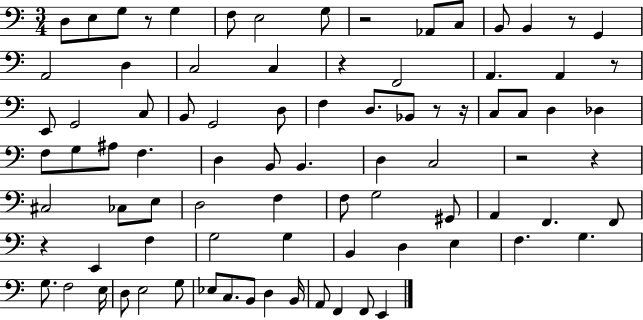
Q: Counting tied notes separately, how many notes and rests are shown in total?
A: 86